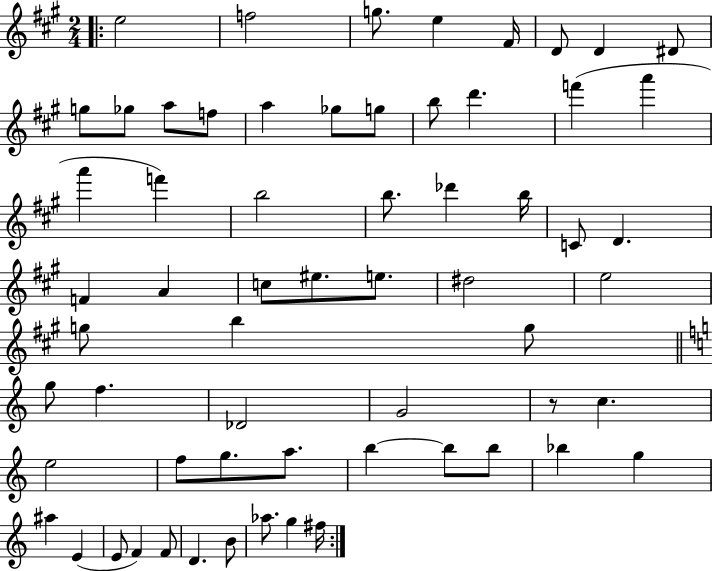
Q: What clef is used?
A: treble